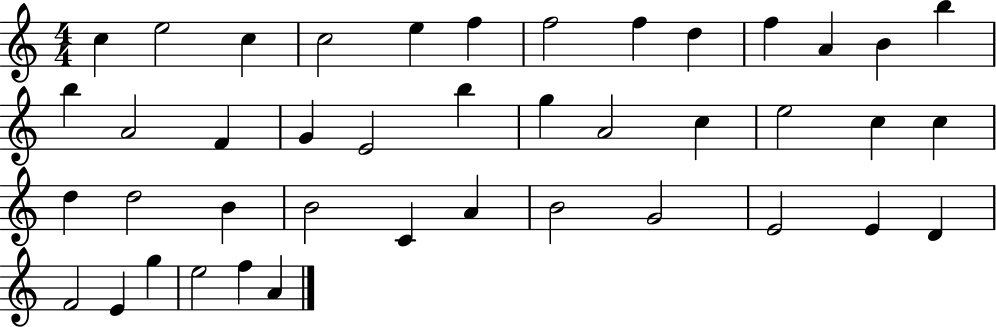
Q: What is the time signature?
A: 4/4